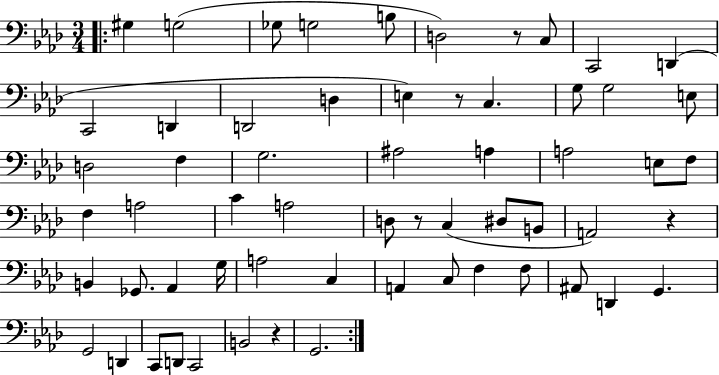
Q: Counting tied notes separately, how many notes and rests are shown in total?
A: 60